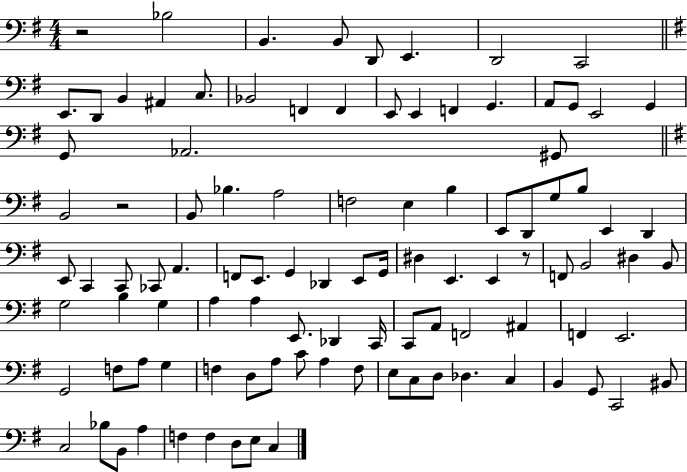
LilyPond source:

{
  \clef bass
  \numericTimeSignature
  \time 4/4
  \key g \major
  r2 bes2 | b,4. b,8 d,8 e,4. | d,2 c,2 | \bar "||" \break \key e \minor e,8. d,8 b,4 ais,4 c8. | bes,2 f,4 f,4 | e,8 e,4 f,4 g,4. | a,8 g,8 e,2 g,4 | \break g,8 aes,2. gis,8 | \bar "||" \break \key g \major b,2 r2 | b,8 bes4. a2 | f2 e4 b4 | e,8 d,8 g8 b8 e,4 d,4 | \break e,8 c,4 c,8 ces,8 a,4. | f,8 e,8. g,4 des,4 e,8 g,16 | dis4 e,4. e,4 r8 | f,8 b,2 dis4 b,8 | \break g2 b4 g4 | a4 a4 e,8. des,4 c,16 | c,8 a,8 f,2 ais,4 | f,4 e,2. | \break g,2 f8 a8 g4 | f4 d8 a8 c'8 a4 f8 | e8 c8 d8 des4. c4 | b,4 g,8 c,2 bis,8 | \break c2 bes8 b,8 a4 | f4 f4 d8 e8 c4 | \bar "|."
}